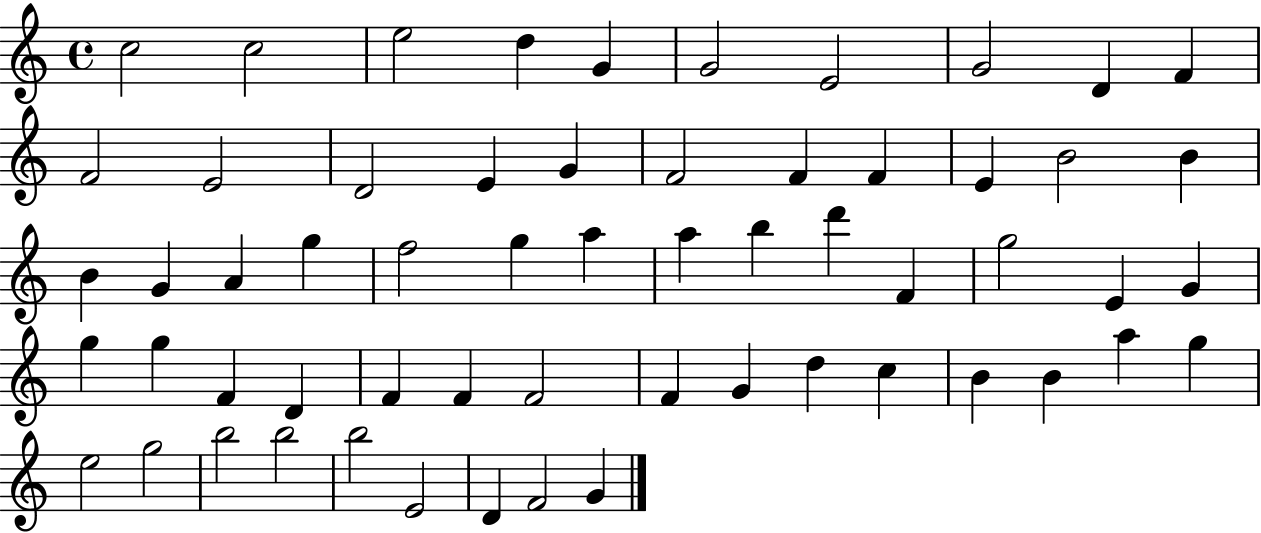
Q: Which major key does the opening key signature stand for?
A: C major